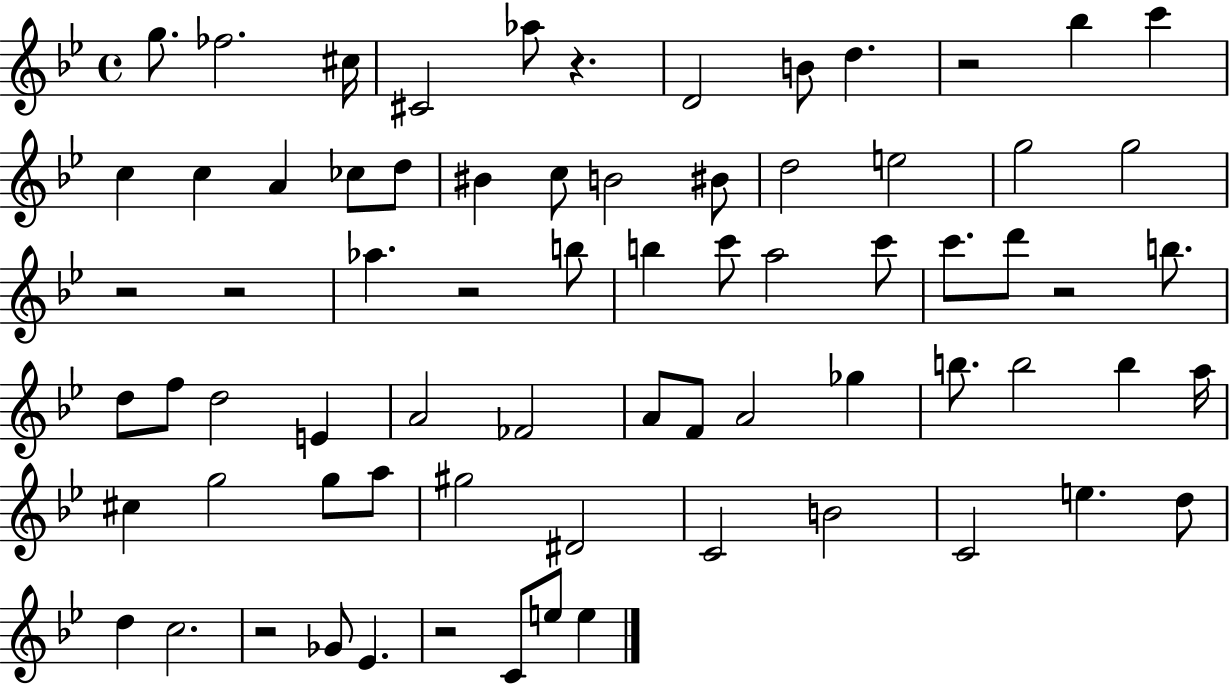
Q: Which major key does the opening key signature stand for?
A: Bb major